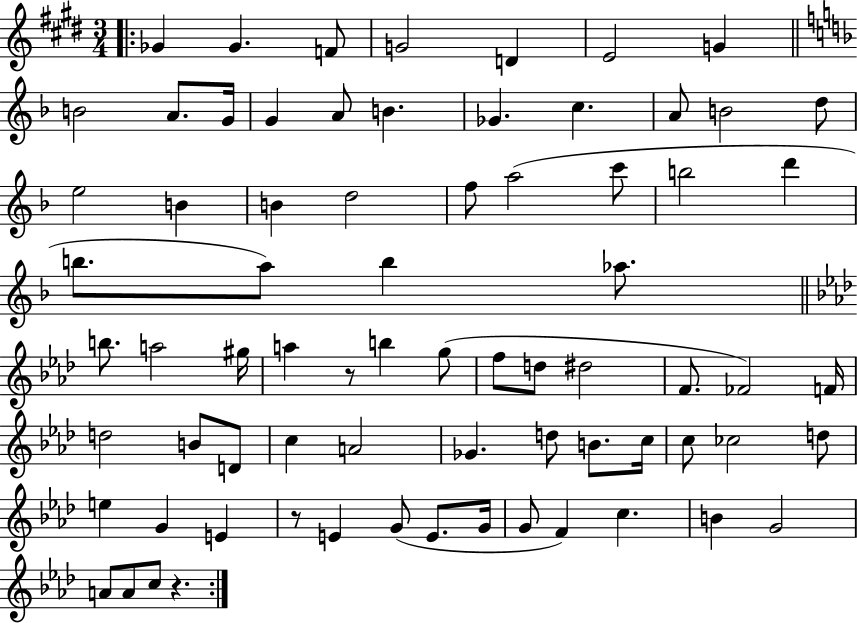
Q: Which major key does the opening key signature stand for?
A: E major